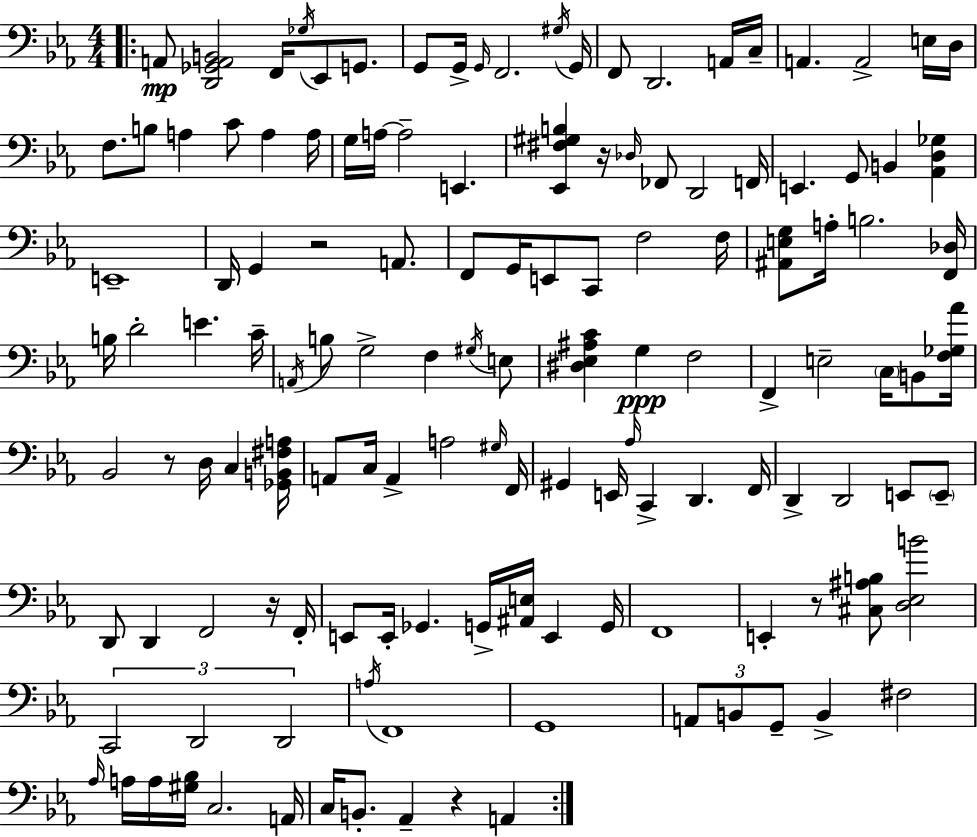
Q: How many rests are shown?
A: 6